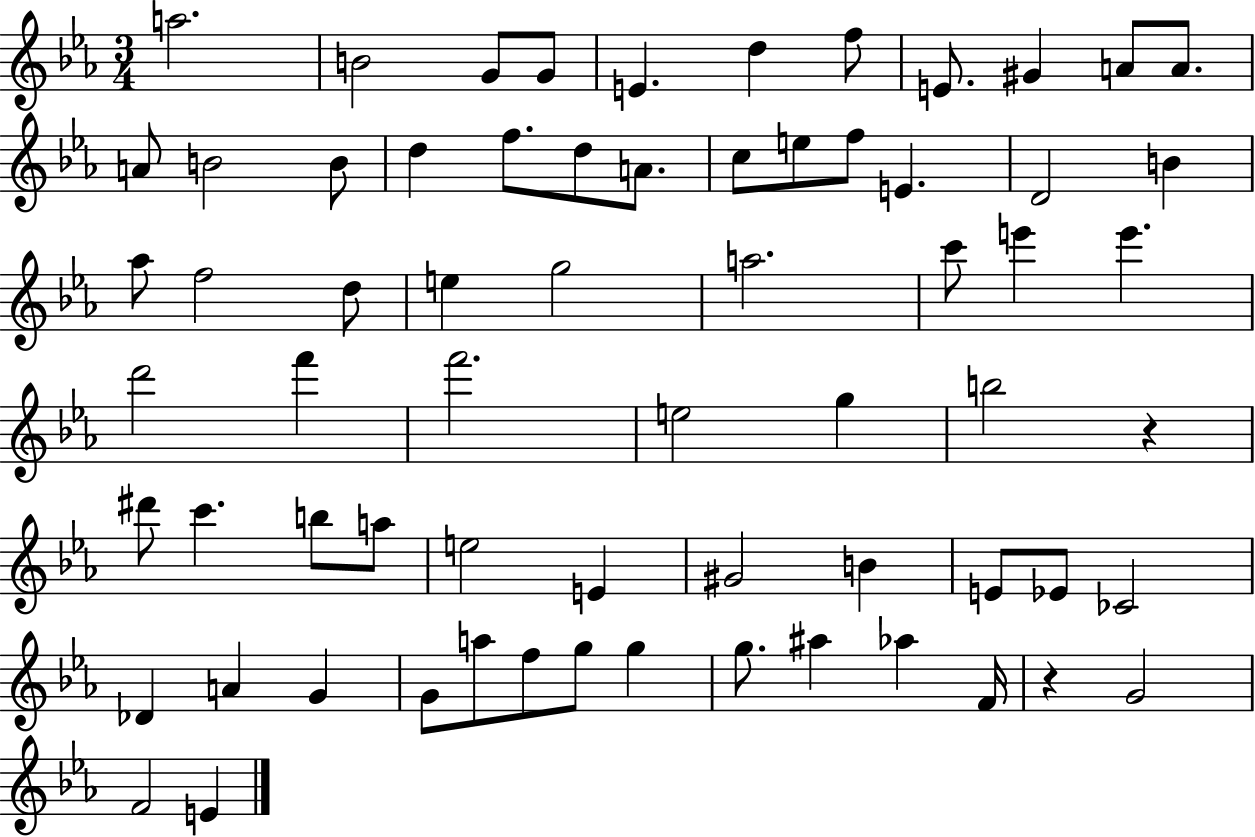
{
  \clef treble
  \numericTimeSignature
  \time 3/4
  \key ees \major
  a''2. | b'2 g'8 g'8 | e'4. d''4 f''8 | e'8. gis'4 a'8 a'8. | \break a'8 b'2 b'8 | d''4 f''8. d''8 a'8. | c''8 e''8 f''8 e'4. | d'2 b'4 | \break aes''8 f''2 d''8 | e''4 g''2 | a''2. | c'''8 e'''4 e'''4. | \break d'''2 f'''4 | f'''2. | e''2 g''4 | b''2 r4 | \break dis'''8 c'''4. b''8 a''8 | e''2 e'4 | gis'2 b'4 | e'8 ees'8 ces'2 | \break des'4 a'4 g'4 | g'8 a''8 f''8 g''8 g''4 | g''8. ais''4 aes''4 f'16 | r4 g'2 | \break f'2 e'4 | \bar "|."
}